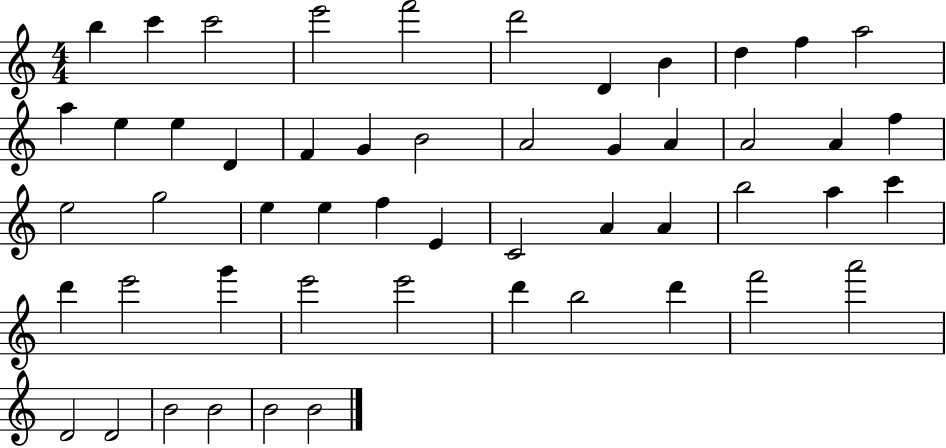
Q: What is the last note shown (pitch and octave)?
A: B4